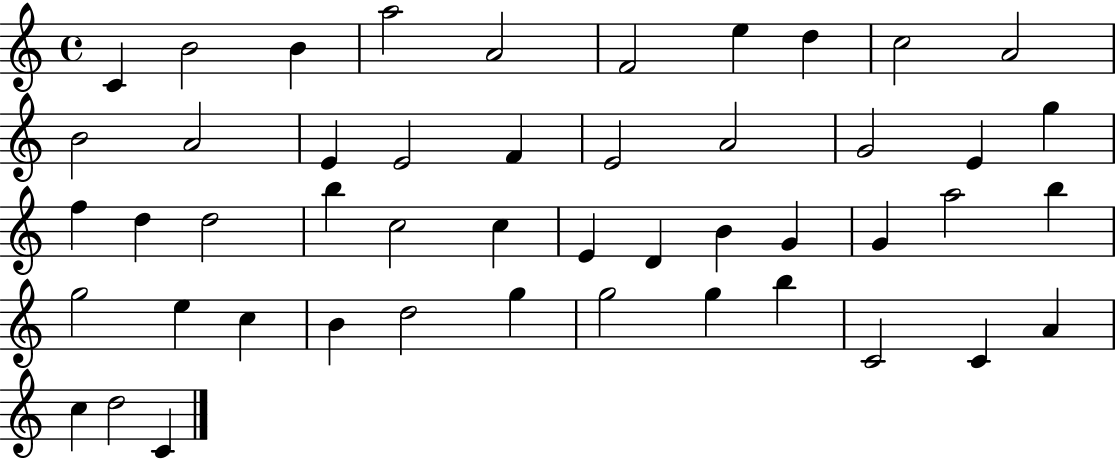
{
  \clef treble
  \time 4/4
  \defaultTimeSignature
  \key c \major
  c'4 b'2 b'4 | a''2 a'2 | f'2 e''4 d''4 | c''2 a'2 | \break b'2 a'2 | e'4 e'2 f'4 | e'2 a'2 | g'2 e'4 g''4 | \break f''4 d''4 d''2 | b''4 c''2 c''4 | e'4 d'4 b'4 g'4 | g'4 a''2 b''4 | \break g''2 e''4 c''4 | b'4 d''2 g''4 | g''2 g''4 b''4 | c'2 c'4 a'4 | \break c''4 d''2 c'4 | \bar "|."
}